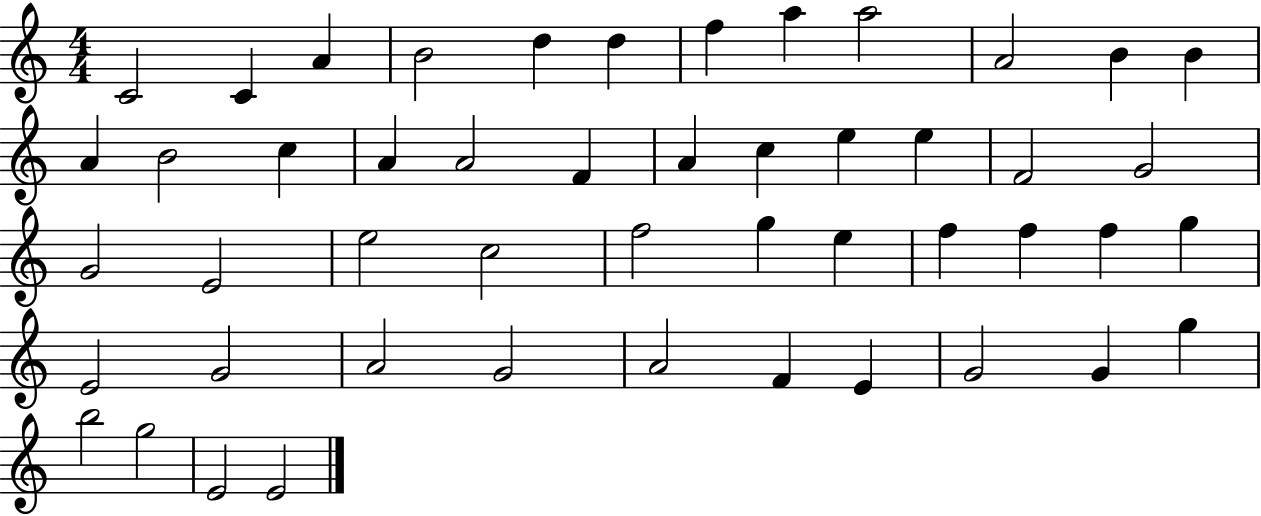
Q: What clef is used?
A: treble